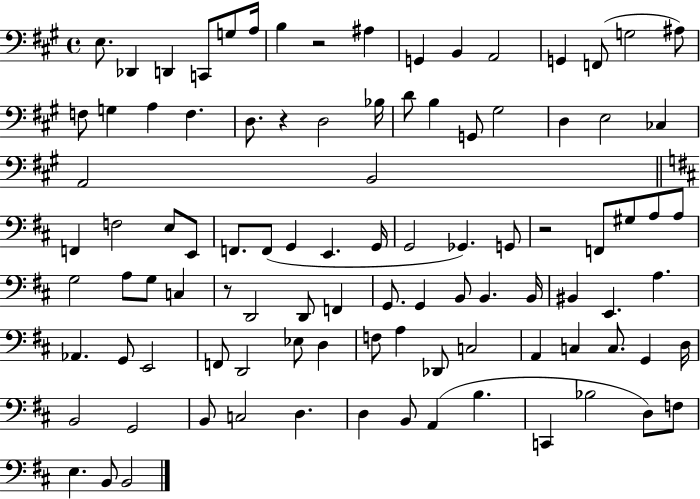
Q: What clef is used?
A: bass